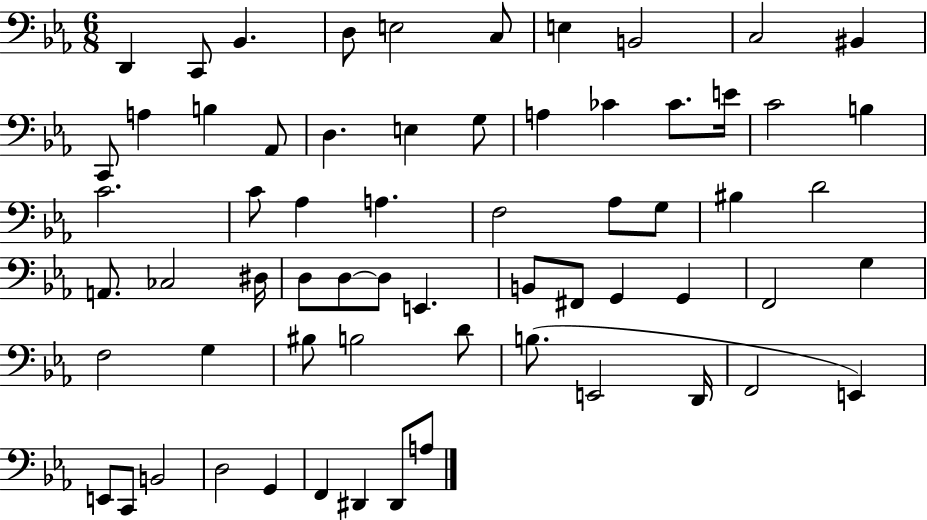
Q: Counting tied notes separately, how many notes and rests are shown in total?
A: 64